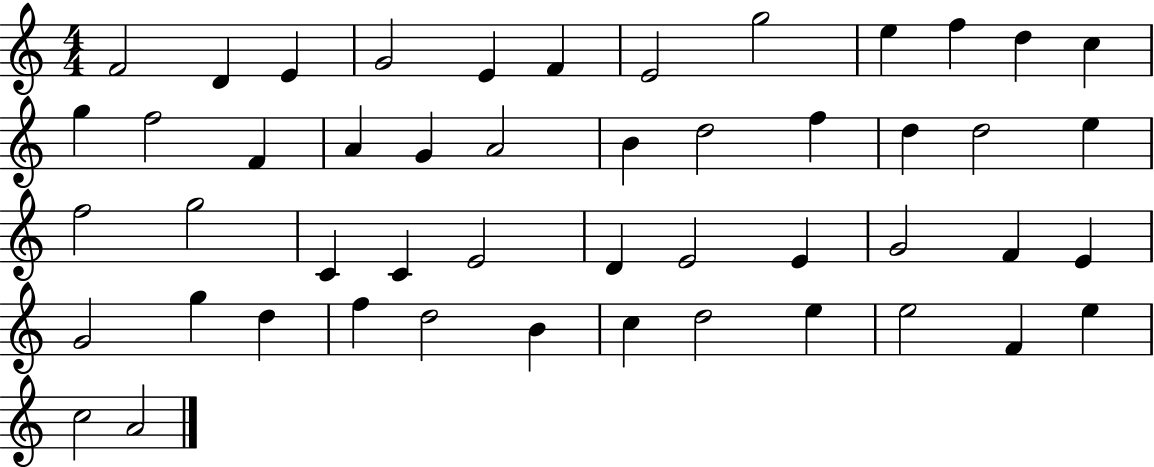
X:1
T:
M:4/4
L:1/8
K:C
F4 D2 E2 | G4 E2 F2 | E4 g4 | e2 f2 d2 c2 |
g2 f4 F2 | A2 G2 A4 | B2 d4 f2 | d2 d4 e2 |
f4 g4 | C2 C2 E4 | D2 E4 E2 | G4 F2 E2 |
G4 g2 d2 | f2 d4 B2 | c2 d4 e2 | e4 F2 e2 |
c4 A4 |]